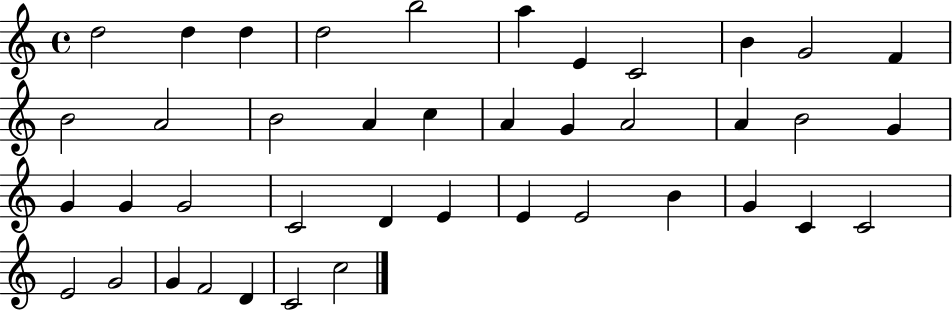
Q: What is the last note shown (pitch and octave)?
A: C5